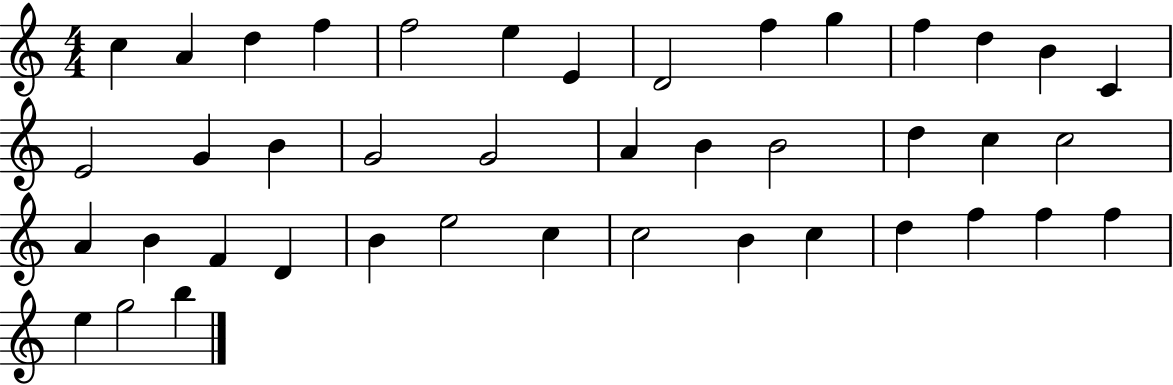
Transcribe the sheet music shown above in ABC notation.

X:1
T:
M:4/4
L:1/8
K:C
c2 A2 d2 f2 | f4 e2 E2 | D4 f2 g2 | f2 d2 B2 C2 |
E4 G2 B2 | G4 G4 | A2 B2 B4 | d2 c2 c4 |
A2 B2 F2 D2 | B2 e4 c2 | c4 B2 c2 | d2 f2 f2 f2 |
e2 g4 b2 |]